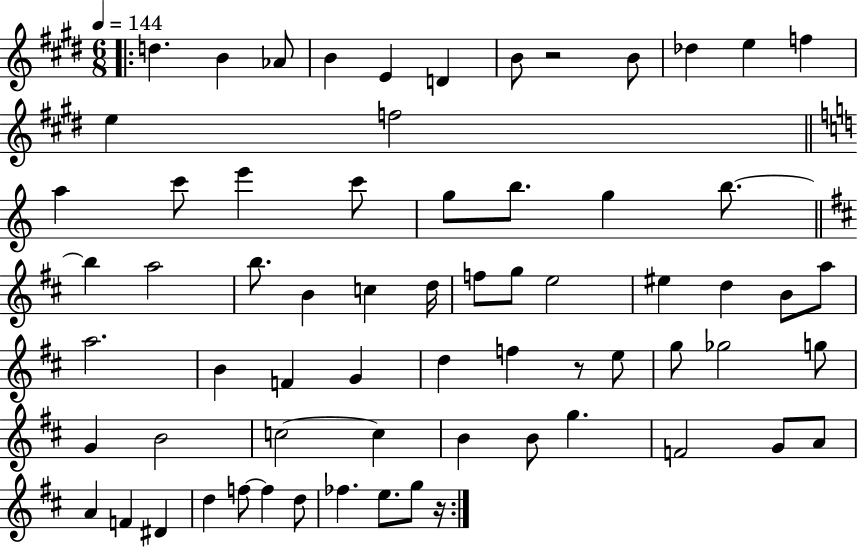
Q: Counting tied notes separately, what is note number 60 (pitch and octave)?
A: F5